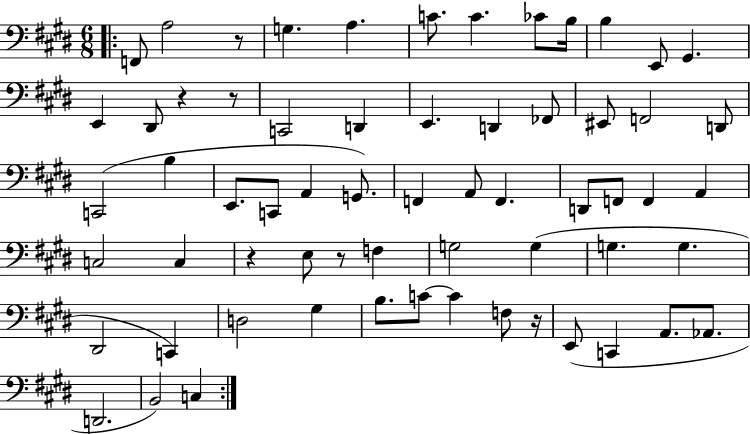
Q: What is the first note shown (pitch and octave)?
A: F2